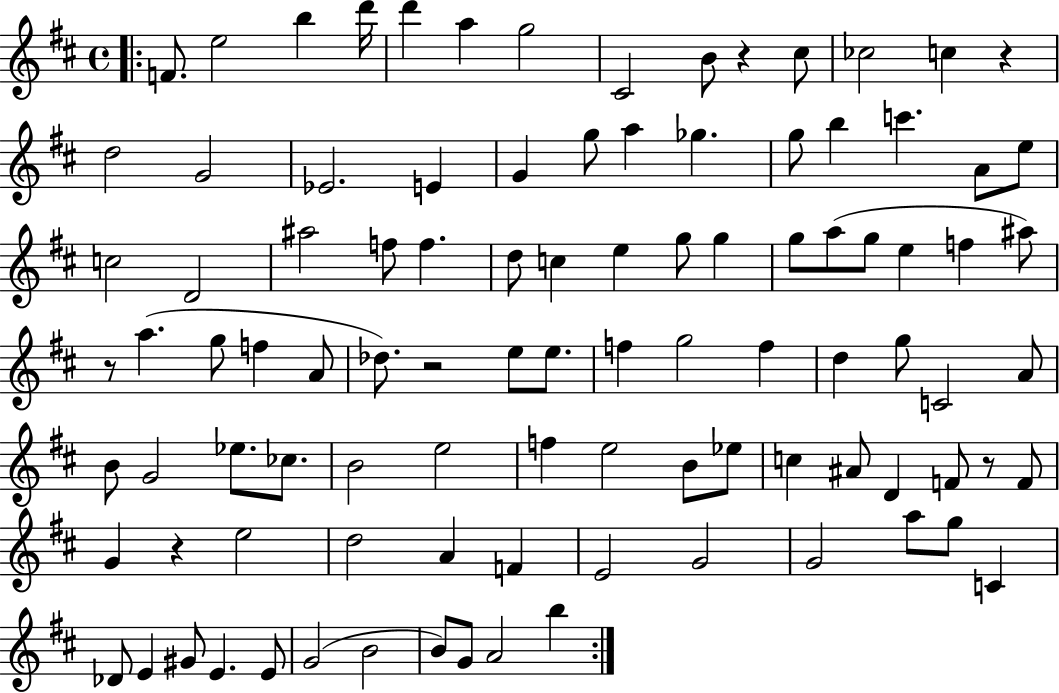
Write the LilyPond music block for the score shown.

{
  \clef treble
  \time 4/4
  \defaultTimeSignature
  \key d \major
  \repeat volta 2 { \bar ".|:" f'8. e''2 b''4 d'''16 | d'''4 a''4 g''2 | cis'2 b'8 r4 cis''8 | ces''2 c''4 r4 | \break d''2 g'2 | ees'2. e'4 | g'4 g''8 a''4 ges''4. | g''8 b''4 c'''4. a'8 e''8 | \break c''2 d'2 | ais''2 f''8 f''4. | d''8 c''4 e''4 g''8 g''4 | g''8 a''8( g''8 e''4 f''4 ais''8) | \break r8 a''4.( g''8 f''4 a'8 | des''8.) r2 e''8 e''8. | f''4 g''2 f''4 | d''4 g''8 c'2 a'8 | \break b'8 g'2 ees''8. ces''8. | b'2 e''2 | f''4 e''2 b'8 ees''8 | c''4 ais'8 d'4 f'8 r8 f'8 | \break g'4 r4 e''2 | d''2 a'4 f'4 | e'2 g'2 | g'2 a''8 g''8 c'4 | \break des'8 e'4 gis'8 e'4. e'8 | g'2( b'2 | b'8) g'8 a'2 b''4 | }
}